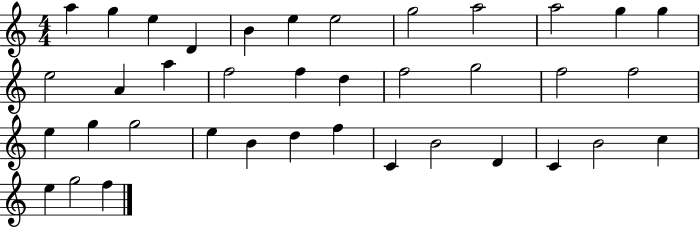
A5/q G5/q E5/q D4/q B4/q E5/q E5/h G5/h A5/h A5/h G5/q G5/q E5/h A4/q A5/q F5/h F5/q D5/q F5/h G5/h F5/h F5/h E5/q G5/q G5/h E5/q B4/q D5/q F5/q C4/q B4/h D4/q C4/q B4/h C5/q E5/q G5/h F5/q